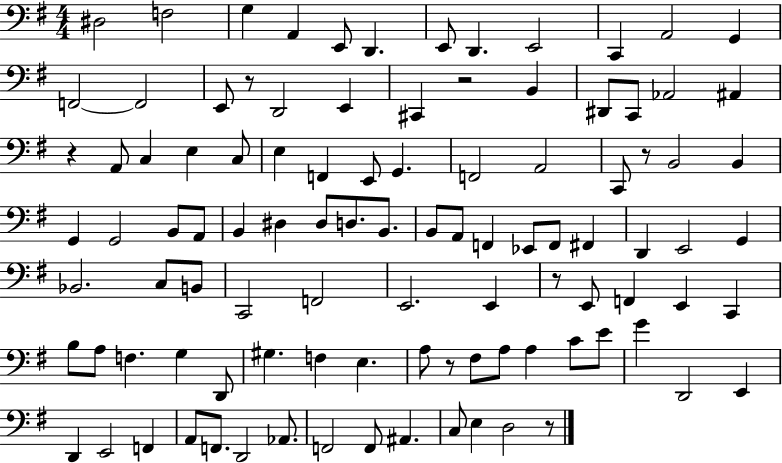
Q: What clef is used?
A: bass